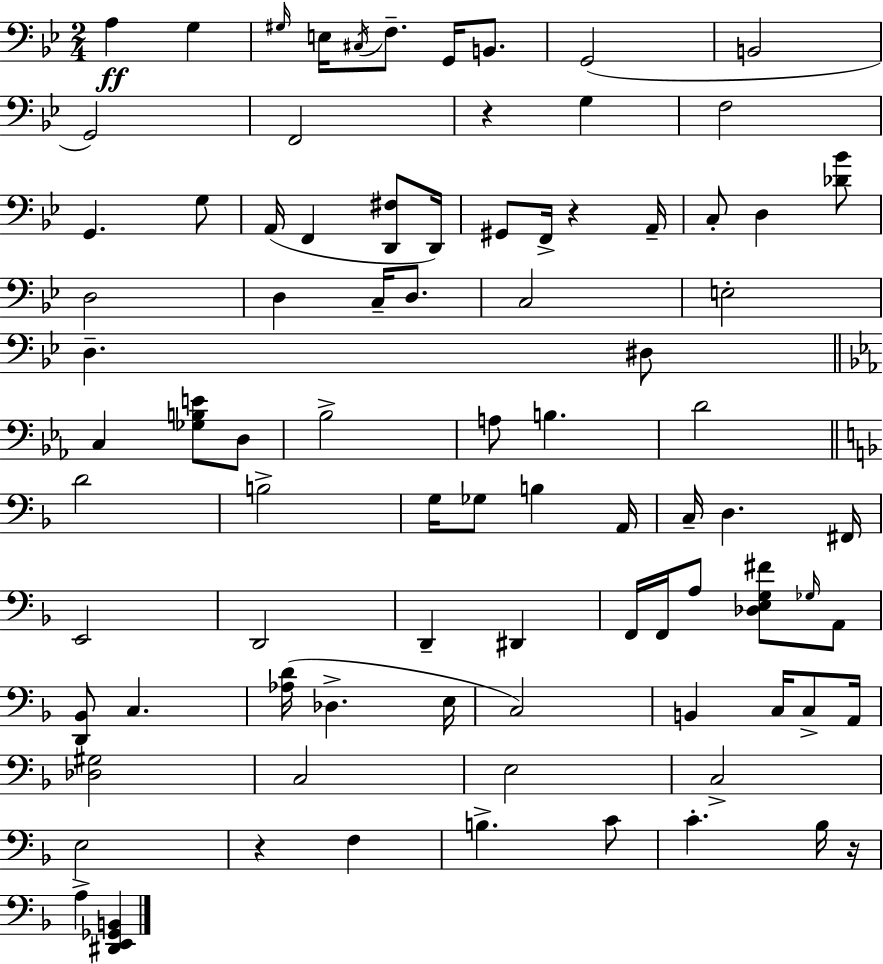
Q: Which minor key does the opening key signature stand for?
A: G minor